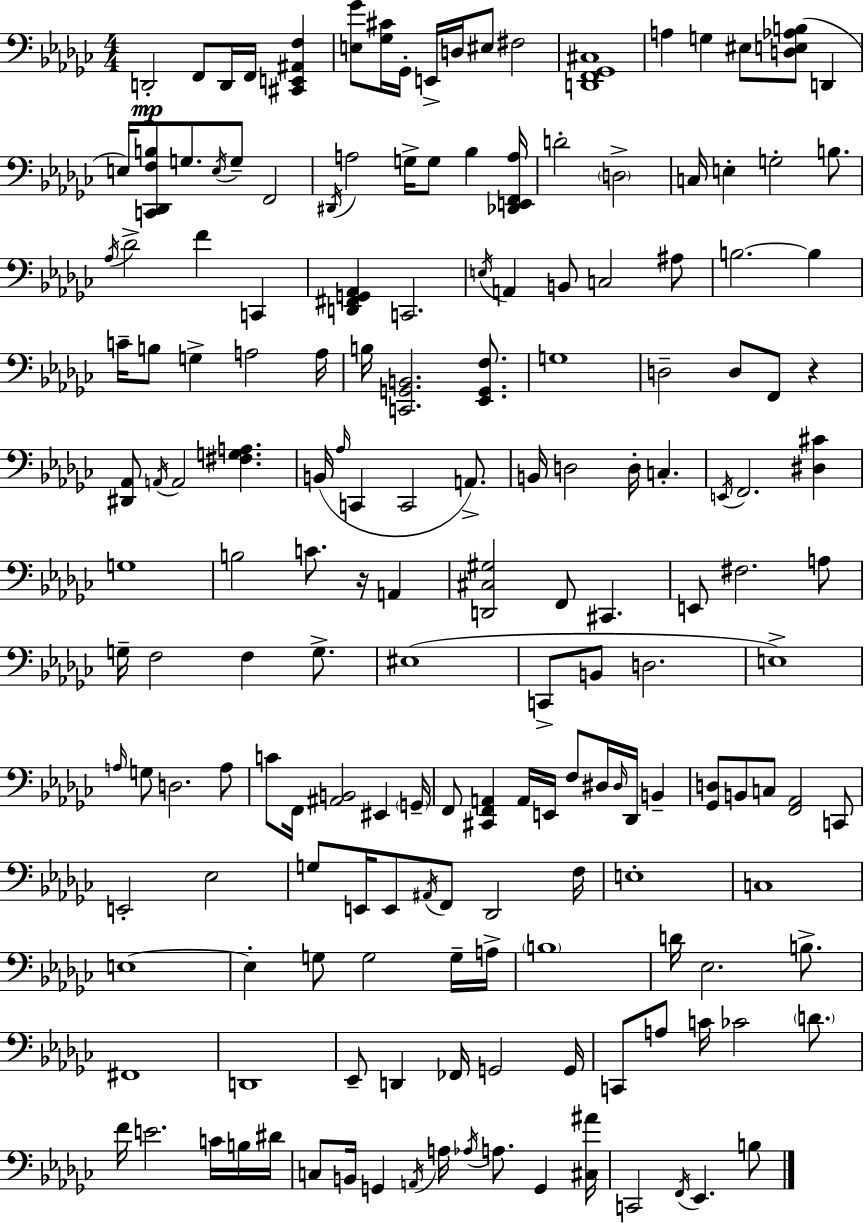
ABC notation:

X:1
T:
M:4/4
L:1/8
K:Ebm clef=bass
!mp!.=D,,4 F,, =D,,/2 F,,/2 [^C,,=E,,^A,,F,]2 | [=E,G] [G,^C]/2 .G,,/2 !accent!=E,,/2 =D,/2 ^E, ^F,4 | [=D,,F,,G,,^C,]8 | =A,2 =G,2 ^E, ([=D,=E,_A,=B,] =D,,2 |
=E,/2) [=C,,D,,F,=B,] =G,3/2 {/=E,/2} !tenuto!=G, F,,4 | {/^D,,/2} =A,4 !accent!=G,/2 =G, B,2 [_D,,=E,,F,,=A,]/2 | .=D4 !accent!=D,4 | =C,/2 .=E,2 .=G,4 =B,3/2 |
{/A,/2} !accent!D4 F2 =C,,2 | [=D,,^F,,=G,,A,,]2 =C,,6 | {/=E,/2} =A,,2 =B,, =C,4 ^A, | =B,6- =B,2 |
!tenuto!=C/2 =B, !accent!=G,2 =A,4 =A,/2 | =B,/2 [=C,,=G,,=B,,]6 [E,,=G,,F,]3/2 | =G,8 | !tenuto!=D,4 =D, F,, z2 |
[^D,,A,,] {/=A,,/2} =A,,4 [^F,=G,=A,]3 | (=B,,/2 {A,/2} =C,,2 =C,,4 !accent!=A,,3/2) | =B,,/2 =D,4 .=D,/2 .=C,3 | {/=E,,/2} F,,6 [^D,^C]2 |
=G,8 | =B,4 =C3/2 z/2 =A,,2 | [=D,,^C,^G,]4 F,, ^C,,3 | =E,, ^F,6 =A, |
!tenuto!=G,/2 F,4 F,2 !accent!=G,3/2 | (^E,8 | !accent!=C,, =B,, =D,6 | !accent!=E,8) |
{=A,/2} =G, =D,6 =A, | =C F,,/2 [^A,,=B,,]4 ^E,,2 !tenuto!=G,,/2 | F,, [^C,,F,,=A,,]2 =A,,/2 =E,,/2 F, ^D,/2 {^D,/2} _D,,/2 !tenuto!=B,,2 | [G,,=D,] =B,, =C, [F,,A,,]4 =C,, |
.=E,,4 _E,4 | =G, =E,,/2 =E,, {/^A,,/2} F,, D,,4 F,/2 | .=E,8 | =C,8 |
=E,8- | .=E,2 =G, =G,4 !tenuto!=G,/2 !accent!=A,/2 | =B,8 | =D/2 E,6 !accent!=B,3/2 |
^F,,8 | =D,,8 | !tenuto!E,, =D,,2 _F,,/2 =G,,4 =G,,/2 | =C,, =A, =C/2 _C4 =D3/2 |
F/2 =E6 =C/2 =B,/2 ^D/2 | =C, =B,,/2 =G,,2 {/=A,,/2} =A,/2 {/_A,/2} =A,3/2 =G,,2 [^C,^A]/2 | =C,,4 {/F,,/2} E,,3 =B, |]